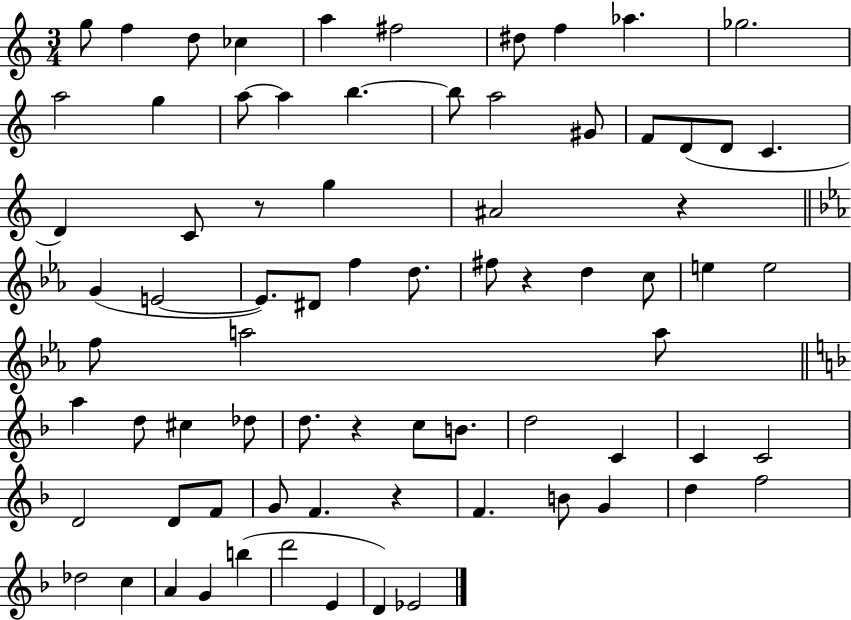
X:1
T:
M:3/4
L:1/8
K:C
g f2 d _c2 | a2 ^f4 | ^d f2 _a3 | _g6 |
a4 g2 | a- a2 b3- | b a4 ^G | F (D D C3 |
D2) C z g2 | ^A4 z2 ||
K:Eb
(G2 =E4- | =E3/2) ^D f2 =d3/2 | ^f z2 d2 c | =e2 =e4 |
f =a4 =a ||
K:F
a2 d ^c2 _d | d3/2 z2 c =B3/2 | d4 C2 | C2 C4 |
D4 D F | G F3 z2 | F3 =B G2 | d2 f4 |
_d4 c2 | A2 G2 (=b2 | d'4 E2 | D2) _E4 |]